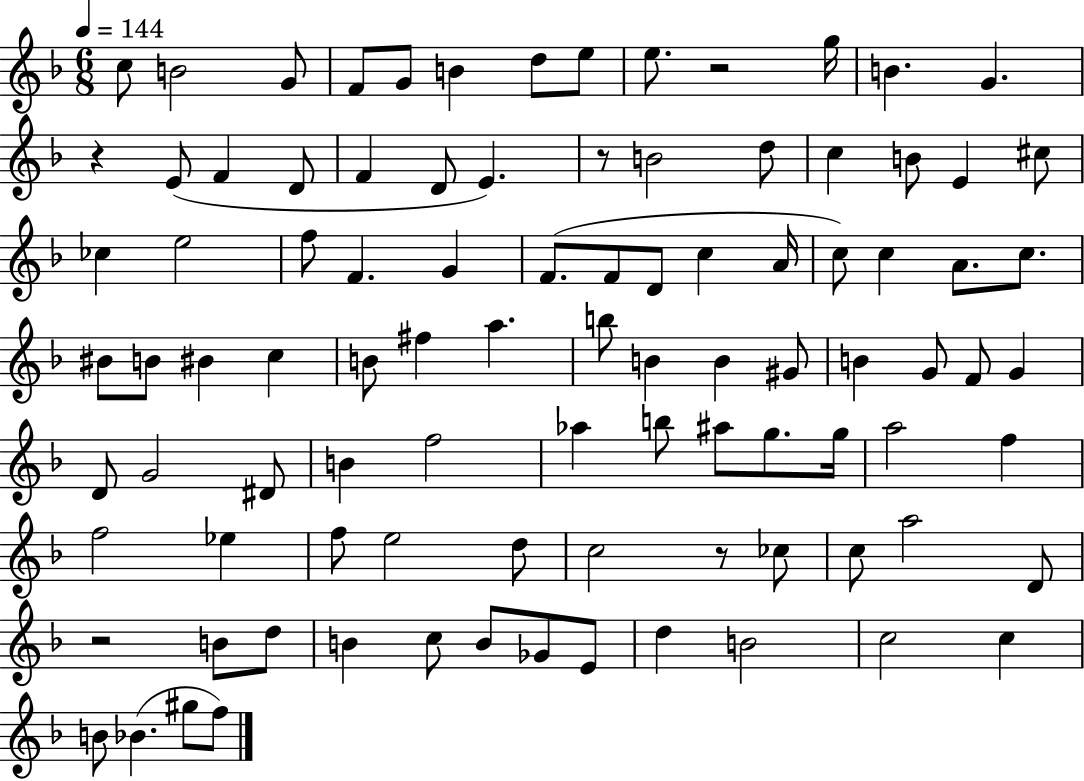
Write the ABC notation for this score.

X:1
T:
M:6/8
L:1/8
Q:1/4=144
K:F
c =B4 G | F G =B2 d e | e3/2 z4 g/2 | =B3 G3 |
z2 (E F2 D | F2 D E3) | z =B4 d | c2 =B E2 ^c |
_c2 e4 | f F3 G2 | (F3/2 F D c2 A/2 | c) c2 A3/2 c3/2 |
^B =B ^B2 c2 | =B ^f2 a3 | =b =B2 =B2 ^G | =B2 G F G2 |
D G4 ^D | =B2 f4 | _a2 =b ^a g3/2 g/2 | a4 f2 |
f4 _e2 | f e4 d | c4 z _c | c a4 D |
z4 =B d | =B2 c =B _G E | d2 =B4 | c4 c2 |
=B (_B3 ^g f) |]